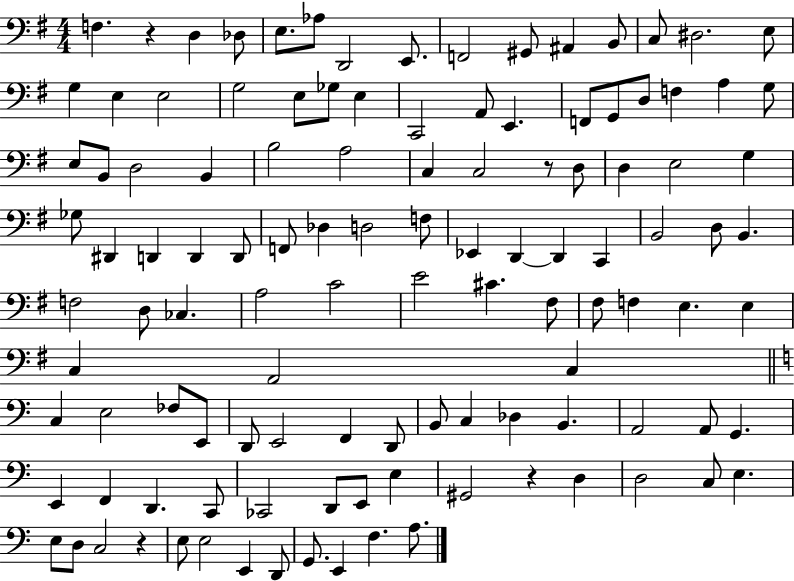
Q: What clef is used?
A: bass